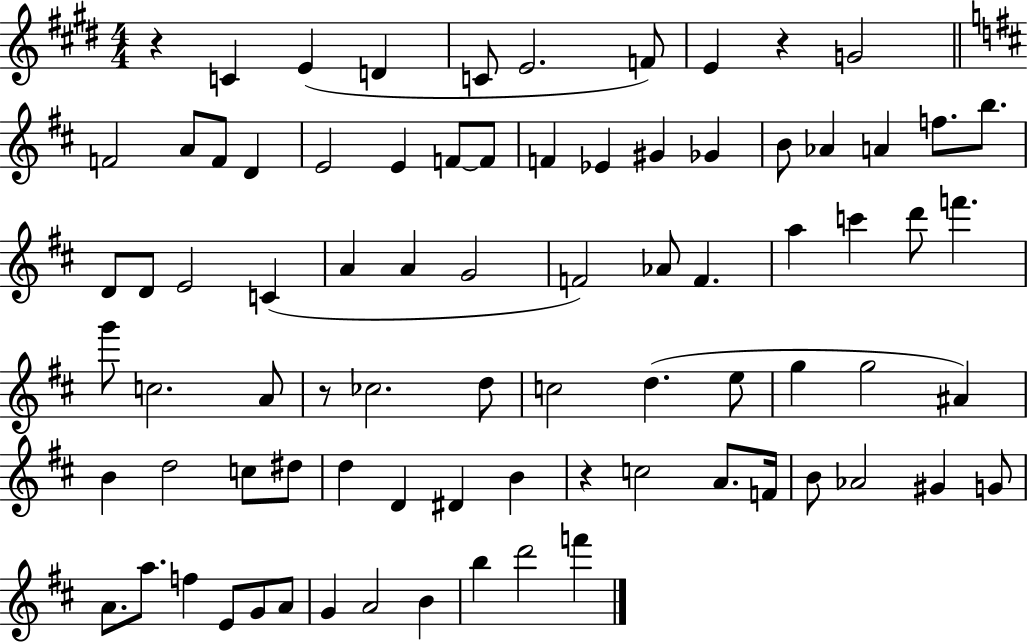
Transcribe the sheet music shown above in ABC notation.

X:1
T:
M:4/4
L:1/8
K:E
z2 =C2 (E2 =D2 | =C E6 =F) | E2 z2 =G4 ||
K:Bm
=F4 A =F D2 | E4 E2 =F- =F | =F2 _E2 ^G2 _G2 | B _A2 =A2 =f3/2 b3/2 |
D D E4 (=C2 | A2 A2 G4 | =F4) _A =F3 | a2 =c'2 d' =f'3 |
g' =c6 A | z _c6 d | =c4 (d3 e | g2 g4 ^A2) |
B2 d4 =c ^d | d2 D2 ^D2 B2 | z2 =c4 A3/2 =F/2 | B _A4 ^G2 =G |
A3/2 a3/2 =f2 E G A | G2 A4 B2 | b2 d'4 =f'2 |]